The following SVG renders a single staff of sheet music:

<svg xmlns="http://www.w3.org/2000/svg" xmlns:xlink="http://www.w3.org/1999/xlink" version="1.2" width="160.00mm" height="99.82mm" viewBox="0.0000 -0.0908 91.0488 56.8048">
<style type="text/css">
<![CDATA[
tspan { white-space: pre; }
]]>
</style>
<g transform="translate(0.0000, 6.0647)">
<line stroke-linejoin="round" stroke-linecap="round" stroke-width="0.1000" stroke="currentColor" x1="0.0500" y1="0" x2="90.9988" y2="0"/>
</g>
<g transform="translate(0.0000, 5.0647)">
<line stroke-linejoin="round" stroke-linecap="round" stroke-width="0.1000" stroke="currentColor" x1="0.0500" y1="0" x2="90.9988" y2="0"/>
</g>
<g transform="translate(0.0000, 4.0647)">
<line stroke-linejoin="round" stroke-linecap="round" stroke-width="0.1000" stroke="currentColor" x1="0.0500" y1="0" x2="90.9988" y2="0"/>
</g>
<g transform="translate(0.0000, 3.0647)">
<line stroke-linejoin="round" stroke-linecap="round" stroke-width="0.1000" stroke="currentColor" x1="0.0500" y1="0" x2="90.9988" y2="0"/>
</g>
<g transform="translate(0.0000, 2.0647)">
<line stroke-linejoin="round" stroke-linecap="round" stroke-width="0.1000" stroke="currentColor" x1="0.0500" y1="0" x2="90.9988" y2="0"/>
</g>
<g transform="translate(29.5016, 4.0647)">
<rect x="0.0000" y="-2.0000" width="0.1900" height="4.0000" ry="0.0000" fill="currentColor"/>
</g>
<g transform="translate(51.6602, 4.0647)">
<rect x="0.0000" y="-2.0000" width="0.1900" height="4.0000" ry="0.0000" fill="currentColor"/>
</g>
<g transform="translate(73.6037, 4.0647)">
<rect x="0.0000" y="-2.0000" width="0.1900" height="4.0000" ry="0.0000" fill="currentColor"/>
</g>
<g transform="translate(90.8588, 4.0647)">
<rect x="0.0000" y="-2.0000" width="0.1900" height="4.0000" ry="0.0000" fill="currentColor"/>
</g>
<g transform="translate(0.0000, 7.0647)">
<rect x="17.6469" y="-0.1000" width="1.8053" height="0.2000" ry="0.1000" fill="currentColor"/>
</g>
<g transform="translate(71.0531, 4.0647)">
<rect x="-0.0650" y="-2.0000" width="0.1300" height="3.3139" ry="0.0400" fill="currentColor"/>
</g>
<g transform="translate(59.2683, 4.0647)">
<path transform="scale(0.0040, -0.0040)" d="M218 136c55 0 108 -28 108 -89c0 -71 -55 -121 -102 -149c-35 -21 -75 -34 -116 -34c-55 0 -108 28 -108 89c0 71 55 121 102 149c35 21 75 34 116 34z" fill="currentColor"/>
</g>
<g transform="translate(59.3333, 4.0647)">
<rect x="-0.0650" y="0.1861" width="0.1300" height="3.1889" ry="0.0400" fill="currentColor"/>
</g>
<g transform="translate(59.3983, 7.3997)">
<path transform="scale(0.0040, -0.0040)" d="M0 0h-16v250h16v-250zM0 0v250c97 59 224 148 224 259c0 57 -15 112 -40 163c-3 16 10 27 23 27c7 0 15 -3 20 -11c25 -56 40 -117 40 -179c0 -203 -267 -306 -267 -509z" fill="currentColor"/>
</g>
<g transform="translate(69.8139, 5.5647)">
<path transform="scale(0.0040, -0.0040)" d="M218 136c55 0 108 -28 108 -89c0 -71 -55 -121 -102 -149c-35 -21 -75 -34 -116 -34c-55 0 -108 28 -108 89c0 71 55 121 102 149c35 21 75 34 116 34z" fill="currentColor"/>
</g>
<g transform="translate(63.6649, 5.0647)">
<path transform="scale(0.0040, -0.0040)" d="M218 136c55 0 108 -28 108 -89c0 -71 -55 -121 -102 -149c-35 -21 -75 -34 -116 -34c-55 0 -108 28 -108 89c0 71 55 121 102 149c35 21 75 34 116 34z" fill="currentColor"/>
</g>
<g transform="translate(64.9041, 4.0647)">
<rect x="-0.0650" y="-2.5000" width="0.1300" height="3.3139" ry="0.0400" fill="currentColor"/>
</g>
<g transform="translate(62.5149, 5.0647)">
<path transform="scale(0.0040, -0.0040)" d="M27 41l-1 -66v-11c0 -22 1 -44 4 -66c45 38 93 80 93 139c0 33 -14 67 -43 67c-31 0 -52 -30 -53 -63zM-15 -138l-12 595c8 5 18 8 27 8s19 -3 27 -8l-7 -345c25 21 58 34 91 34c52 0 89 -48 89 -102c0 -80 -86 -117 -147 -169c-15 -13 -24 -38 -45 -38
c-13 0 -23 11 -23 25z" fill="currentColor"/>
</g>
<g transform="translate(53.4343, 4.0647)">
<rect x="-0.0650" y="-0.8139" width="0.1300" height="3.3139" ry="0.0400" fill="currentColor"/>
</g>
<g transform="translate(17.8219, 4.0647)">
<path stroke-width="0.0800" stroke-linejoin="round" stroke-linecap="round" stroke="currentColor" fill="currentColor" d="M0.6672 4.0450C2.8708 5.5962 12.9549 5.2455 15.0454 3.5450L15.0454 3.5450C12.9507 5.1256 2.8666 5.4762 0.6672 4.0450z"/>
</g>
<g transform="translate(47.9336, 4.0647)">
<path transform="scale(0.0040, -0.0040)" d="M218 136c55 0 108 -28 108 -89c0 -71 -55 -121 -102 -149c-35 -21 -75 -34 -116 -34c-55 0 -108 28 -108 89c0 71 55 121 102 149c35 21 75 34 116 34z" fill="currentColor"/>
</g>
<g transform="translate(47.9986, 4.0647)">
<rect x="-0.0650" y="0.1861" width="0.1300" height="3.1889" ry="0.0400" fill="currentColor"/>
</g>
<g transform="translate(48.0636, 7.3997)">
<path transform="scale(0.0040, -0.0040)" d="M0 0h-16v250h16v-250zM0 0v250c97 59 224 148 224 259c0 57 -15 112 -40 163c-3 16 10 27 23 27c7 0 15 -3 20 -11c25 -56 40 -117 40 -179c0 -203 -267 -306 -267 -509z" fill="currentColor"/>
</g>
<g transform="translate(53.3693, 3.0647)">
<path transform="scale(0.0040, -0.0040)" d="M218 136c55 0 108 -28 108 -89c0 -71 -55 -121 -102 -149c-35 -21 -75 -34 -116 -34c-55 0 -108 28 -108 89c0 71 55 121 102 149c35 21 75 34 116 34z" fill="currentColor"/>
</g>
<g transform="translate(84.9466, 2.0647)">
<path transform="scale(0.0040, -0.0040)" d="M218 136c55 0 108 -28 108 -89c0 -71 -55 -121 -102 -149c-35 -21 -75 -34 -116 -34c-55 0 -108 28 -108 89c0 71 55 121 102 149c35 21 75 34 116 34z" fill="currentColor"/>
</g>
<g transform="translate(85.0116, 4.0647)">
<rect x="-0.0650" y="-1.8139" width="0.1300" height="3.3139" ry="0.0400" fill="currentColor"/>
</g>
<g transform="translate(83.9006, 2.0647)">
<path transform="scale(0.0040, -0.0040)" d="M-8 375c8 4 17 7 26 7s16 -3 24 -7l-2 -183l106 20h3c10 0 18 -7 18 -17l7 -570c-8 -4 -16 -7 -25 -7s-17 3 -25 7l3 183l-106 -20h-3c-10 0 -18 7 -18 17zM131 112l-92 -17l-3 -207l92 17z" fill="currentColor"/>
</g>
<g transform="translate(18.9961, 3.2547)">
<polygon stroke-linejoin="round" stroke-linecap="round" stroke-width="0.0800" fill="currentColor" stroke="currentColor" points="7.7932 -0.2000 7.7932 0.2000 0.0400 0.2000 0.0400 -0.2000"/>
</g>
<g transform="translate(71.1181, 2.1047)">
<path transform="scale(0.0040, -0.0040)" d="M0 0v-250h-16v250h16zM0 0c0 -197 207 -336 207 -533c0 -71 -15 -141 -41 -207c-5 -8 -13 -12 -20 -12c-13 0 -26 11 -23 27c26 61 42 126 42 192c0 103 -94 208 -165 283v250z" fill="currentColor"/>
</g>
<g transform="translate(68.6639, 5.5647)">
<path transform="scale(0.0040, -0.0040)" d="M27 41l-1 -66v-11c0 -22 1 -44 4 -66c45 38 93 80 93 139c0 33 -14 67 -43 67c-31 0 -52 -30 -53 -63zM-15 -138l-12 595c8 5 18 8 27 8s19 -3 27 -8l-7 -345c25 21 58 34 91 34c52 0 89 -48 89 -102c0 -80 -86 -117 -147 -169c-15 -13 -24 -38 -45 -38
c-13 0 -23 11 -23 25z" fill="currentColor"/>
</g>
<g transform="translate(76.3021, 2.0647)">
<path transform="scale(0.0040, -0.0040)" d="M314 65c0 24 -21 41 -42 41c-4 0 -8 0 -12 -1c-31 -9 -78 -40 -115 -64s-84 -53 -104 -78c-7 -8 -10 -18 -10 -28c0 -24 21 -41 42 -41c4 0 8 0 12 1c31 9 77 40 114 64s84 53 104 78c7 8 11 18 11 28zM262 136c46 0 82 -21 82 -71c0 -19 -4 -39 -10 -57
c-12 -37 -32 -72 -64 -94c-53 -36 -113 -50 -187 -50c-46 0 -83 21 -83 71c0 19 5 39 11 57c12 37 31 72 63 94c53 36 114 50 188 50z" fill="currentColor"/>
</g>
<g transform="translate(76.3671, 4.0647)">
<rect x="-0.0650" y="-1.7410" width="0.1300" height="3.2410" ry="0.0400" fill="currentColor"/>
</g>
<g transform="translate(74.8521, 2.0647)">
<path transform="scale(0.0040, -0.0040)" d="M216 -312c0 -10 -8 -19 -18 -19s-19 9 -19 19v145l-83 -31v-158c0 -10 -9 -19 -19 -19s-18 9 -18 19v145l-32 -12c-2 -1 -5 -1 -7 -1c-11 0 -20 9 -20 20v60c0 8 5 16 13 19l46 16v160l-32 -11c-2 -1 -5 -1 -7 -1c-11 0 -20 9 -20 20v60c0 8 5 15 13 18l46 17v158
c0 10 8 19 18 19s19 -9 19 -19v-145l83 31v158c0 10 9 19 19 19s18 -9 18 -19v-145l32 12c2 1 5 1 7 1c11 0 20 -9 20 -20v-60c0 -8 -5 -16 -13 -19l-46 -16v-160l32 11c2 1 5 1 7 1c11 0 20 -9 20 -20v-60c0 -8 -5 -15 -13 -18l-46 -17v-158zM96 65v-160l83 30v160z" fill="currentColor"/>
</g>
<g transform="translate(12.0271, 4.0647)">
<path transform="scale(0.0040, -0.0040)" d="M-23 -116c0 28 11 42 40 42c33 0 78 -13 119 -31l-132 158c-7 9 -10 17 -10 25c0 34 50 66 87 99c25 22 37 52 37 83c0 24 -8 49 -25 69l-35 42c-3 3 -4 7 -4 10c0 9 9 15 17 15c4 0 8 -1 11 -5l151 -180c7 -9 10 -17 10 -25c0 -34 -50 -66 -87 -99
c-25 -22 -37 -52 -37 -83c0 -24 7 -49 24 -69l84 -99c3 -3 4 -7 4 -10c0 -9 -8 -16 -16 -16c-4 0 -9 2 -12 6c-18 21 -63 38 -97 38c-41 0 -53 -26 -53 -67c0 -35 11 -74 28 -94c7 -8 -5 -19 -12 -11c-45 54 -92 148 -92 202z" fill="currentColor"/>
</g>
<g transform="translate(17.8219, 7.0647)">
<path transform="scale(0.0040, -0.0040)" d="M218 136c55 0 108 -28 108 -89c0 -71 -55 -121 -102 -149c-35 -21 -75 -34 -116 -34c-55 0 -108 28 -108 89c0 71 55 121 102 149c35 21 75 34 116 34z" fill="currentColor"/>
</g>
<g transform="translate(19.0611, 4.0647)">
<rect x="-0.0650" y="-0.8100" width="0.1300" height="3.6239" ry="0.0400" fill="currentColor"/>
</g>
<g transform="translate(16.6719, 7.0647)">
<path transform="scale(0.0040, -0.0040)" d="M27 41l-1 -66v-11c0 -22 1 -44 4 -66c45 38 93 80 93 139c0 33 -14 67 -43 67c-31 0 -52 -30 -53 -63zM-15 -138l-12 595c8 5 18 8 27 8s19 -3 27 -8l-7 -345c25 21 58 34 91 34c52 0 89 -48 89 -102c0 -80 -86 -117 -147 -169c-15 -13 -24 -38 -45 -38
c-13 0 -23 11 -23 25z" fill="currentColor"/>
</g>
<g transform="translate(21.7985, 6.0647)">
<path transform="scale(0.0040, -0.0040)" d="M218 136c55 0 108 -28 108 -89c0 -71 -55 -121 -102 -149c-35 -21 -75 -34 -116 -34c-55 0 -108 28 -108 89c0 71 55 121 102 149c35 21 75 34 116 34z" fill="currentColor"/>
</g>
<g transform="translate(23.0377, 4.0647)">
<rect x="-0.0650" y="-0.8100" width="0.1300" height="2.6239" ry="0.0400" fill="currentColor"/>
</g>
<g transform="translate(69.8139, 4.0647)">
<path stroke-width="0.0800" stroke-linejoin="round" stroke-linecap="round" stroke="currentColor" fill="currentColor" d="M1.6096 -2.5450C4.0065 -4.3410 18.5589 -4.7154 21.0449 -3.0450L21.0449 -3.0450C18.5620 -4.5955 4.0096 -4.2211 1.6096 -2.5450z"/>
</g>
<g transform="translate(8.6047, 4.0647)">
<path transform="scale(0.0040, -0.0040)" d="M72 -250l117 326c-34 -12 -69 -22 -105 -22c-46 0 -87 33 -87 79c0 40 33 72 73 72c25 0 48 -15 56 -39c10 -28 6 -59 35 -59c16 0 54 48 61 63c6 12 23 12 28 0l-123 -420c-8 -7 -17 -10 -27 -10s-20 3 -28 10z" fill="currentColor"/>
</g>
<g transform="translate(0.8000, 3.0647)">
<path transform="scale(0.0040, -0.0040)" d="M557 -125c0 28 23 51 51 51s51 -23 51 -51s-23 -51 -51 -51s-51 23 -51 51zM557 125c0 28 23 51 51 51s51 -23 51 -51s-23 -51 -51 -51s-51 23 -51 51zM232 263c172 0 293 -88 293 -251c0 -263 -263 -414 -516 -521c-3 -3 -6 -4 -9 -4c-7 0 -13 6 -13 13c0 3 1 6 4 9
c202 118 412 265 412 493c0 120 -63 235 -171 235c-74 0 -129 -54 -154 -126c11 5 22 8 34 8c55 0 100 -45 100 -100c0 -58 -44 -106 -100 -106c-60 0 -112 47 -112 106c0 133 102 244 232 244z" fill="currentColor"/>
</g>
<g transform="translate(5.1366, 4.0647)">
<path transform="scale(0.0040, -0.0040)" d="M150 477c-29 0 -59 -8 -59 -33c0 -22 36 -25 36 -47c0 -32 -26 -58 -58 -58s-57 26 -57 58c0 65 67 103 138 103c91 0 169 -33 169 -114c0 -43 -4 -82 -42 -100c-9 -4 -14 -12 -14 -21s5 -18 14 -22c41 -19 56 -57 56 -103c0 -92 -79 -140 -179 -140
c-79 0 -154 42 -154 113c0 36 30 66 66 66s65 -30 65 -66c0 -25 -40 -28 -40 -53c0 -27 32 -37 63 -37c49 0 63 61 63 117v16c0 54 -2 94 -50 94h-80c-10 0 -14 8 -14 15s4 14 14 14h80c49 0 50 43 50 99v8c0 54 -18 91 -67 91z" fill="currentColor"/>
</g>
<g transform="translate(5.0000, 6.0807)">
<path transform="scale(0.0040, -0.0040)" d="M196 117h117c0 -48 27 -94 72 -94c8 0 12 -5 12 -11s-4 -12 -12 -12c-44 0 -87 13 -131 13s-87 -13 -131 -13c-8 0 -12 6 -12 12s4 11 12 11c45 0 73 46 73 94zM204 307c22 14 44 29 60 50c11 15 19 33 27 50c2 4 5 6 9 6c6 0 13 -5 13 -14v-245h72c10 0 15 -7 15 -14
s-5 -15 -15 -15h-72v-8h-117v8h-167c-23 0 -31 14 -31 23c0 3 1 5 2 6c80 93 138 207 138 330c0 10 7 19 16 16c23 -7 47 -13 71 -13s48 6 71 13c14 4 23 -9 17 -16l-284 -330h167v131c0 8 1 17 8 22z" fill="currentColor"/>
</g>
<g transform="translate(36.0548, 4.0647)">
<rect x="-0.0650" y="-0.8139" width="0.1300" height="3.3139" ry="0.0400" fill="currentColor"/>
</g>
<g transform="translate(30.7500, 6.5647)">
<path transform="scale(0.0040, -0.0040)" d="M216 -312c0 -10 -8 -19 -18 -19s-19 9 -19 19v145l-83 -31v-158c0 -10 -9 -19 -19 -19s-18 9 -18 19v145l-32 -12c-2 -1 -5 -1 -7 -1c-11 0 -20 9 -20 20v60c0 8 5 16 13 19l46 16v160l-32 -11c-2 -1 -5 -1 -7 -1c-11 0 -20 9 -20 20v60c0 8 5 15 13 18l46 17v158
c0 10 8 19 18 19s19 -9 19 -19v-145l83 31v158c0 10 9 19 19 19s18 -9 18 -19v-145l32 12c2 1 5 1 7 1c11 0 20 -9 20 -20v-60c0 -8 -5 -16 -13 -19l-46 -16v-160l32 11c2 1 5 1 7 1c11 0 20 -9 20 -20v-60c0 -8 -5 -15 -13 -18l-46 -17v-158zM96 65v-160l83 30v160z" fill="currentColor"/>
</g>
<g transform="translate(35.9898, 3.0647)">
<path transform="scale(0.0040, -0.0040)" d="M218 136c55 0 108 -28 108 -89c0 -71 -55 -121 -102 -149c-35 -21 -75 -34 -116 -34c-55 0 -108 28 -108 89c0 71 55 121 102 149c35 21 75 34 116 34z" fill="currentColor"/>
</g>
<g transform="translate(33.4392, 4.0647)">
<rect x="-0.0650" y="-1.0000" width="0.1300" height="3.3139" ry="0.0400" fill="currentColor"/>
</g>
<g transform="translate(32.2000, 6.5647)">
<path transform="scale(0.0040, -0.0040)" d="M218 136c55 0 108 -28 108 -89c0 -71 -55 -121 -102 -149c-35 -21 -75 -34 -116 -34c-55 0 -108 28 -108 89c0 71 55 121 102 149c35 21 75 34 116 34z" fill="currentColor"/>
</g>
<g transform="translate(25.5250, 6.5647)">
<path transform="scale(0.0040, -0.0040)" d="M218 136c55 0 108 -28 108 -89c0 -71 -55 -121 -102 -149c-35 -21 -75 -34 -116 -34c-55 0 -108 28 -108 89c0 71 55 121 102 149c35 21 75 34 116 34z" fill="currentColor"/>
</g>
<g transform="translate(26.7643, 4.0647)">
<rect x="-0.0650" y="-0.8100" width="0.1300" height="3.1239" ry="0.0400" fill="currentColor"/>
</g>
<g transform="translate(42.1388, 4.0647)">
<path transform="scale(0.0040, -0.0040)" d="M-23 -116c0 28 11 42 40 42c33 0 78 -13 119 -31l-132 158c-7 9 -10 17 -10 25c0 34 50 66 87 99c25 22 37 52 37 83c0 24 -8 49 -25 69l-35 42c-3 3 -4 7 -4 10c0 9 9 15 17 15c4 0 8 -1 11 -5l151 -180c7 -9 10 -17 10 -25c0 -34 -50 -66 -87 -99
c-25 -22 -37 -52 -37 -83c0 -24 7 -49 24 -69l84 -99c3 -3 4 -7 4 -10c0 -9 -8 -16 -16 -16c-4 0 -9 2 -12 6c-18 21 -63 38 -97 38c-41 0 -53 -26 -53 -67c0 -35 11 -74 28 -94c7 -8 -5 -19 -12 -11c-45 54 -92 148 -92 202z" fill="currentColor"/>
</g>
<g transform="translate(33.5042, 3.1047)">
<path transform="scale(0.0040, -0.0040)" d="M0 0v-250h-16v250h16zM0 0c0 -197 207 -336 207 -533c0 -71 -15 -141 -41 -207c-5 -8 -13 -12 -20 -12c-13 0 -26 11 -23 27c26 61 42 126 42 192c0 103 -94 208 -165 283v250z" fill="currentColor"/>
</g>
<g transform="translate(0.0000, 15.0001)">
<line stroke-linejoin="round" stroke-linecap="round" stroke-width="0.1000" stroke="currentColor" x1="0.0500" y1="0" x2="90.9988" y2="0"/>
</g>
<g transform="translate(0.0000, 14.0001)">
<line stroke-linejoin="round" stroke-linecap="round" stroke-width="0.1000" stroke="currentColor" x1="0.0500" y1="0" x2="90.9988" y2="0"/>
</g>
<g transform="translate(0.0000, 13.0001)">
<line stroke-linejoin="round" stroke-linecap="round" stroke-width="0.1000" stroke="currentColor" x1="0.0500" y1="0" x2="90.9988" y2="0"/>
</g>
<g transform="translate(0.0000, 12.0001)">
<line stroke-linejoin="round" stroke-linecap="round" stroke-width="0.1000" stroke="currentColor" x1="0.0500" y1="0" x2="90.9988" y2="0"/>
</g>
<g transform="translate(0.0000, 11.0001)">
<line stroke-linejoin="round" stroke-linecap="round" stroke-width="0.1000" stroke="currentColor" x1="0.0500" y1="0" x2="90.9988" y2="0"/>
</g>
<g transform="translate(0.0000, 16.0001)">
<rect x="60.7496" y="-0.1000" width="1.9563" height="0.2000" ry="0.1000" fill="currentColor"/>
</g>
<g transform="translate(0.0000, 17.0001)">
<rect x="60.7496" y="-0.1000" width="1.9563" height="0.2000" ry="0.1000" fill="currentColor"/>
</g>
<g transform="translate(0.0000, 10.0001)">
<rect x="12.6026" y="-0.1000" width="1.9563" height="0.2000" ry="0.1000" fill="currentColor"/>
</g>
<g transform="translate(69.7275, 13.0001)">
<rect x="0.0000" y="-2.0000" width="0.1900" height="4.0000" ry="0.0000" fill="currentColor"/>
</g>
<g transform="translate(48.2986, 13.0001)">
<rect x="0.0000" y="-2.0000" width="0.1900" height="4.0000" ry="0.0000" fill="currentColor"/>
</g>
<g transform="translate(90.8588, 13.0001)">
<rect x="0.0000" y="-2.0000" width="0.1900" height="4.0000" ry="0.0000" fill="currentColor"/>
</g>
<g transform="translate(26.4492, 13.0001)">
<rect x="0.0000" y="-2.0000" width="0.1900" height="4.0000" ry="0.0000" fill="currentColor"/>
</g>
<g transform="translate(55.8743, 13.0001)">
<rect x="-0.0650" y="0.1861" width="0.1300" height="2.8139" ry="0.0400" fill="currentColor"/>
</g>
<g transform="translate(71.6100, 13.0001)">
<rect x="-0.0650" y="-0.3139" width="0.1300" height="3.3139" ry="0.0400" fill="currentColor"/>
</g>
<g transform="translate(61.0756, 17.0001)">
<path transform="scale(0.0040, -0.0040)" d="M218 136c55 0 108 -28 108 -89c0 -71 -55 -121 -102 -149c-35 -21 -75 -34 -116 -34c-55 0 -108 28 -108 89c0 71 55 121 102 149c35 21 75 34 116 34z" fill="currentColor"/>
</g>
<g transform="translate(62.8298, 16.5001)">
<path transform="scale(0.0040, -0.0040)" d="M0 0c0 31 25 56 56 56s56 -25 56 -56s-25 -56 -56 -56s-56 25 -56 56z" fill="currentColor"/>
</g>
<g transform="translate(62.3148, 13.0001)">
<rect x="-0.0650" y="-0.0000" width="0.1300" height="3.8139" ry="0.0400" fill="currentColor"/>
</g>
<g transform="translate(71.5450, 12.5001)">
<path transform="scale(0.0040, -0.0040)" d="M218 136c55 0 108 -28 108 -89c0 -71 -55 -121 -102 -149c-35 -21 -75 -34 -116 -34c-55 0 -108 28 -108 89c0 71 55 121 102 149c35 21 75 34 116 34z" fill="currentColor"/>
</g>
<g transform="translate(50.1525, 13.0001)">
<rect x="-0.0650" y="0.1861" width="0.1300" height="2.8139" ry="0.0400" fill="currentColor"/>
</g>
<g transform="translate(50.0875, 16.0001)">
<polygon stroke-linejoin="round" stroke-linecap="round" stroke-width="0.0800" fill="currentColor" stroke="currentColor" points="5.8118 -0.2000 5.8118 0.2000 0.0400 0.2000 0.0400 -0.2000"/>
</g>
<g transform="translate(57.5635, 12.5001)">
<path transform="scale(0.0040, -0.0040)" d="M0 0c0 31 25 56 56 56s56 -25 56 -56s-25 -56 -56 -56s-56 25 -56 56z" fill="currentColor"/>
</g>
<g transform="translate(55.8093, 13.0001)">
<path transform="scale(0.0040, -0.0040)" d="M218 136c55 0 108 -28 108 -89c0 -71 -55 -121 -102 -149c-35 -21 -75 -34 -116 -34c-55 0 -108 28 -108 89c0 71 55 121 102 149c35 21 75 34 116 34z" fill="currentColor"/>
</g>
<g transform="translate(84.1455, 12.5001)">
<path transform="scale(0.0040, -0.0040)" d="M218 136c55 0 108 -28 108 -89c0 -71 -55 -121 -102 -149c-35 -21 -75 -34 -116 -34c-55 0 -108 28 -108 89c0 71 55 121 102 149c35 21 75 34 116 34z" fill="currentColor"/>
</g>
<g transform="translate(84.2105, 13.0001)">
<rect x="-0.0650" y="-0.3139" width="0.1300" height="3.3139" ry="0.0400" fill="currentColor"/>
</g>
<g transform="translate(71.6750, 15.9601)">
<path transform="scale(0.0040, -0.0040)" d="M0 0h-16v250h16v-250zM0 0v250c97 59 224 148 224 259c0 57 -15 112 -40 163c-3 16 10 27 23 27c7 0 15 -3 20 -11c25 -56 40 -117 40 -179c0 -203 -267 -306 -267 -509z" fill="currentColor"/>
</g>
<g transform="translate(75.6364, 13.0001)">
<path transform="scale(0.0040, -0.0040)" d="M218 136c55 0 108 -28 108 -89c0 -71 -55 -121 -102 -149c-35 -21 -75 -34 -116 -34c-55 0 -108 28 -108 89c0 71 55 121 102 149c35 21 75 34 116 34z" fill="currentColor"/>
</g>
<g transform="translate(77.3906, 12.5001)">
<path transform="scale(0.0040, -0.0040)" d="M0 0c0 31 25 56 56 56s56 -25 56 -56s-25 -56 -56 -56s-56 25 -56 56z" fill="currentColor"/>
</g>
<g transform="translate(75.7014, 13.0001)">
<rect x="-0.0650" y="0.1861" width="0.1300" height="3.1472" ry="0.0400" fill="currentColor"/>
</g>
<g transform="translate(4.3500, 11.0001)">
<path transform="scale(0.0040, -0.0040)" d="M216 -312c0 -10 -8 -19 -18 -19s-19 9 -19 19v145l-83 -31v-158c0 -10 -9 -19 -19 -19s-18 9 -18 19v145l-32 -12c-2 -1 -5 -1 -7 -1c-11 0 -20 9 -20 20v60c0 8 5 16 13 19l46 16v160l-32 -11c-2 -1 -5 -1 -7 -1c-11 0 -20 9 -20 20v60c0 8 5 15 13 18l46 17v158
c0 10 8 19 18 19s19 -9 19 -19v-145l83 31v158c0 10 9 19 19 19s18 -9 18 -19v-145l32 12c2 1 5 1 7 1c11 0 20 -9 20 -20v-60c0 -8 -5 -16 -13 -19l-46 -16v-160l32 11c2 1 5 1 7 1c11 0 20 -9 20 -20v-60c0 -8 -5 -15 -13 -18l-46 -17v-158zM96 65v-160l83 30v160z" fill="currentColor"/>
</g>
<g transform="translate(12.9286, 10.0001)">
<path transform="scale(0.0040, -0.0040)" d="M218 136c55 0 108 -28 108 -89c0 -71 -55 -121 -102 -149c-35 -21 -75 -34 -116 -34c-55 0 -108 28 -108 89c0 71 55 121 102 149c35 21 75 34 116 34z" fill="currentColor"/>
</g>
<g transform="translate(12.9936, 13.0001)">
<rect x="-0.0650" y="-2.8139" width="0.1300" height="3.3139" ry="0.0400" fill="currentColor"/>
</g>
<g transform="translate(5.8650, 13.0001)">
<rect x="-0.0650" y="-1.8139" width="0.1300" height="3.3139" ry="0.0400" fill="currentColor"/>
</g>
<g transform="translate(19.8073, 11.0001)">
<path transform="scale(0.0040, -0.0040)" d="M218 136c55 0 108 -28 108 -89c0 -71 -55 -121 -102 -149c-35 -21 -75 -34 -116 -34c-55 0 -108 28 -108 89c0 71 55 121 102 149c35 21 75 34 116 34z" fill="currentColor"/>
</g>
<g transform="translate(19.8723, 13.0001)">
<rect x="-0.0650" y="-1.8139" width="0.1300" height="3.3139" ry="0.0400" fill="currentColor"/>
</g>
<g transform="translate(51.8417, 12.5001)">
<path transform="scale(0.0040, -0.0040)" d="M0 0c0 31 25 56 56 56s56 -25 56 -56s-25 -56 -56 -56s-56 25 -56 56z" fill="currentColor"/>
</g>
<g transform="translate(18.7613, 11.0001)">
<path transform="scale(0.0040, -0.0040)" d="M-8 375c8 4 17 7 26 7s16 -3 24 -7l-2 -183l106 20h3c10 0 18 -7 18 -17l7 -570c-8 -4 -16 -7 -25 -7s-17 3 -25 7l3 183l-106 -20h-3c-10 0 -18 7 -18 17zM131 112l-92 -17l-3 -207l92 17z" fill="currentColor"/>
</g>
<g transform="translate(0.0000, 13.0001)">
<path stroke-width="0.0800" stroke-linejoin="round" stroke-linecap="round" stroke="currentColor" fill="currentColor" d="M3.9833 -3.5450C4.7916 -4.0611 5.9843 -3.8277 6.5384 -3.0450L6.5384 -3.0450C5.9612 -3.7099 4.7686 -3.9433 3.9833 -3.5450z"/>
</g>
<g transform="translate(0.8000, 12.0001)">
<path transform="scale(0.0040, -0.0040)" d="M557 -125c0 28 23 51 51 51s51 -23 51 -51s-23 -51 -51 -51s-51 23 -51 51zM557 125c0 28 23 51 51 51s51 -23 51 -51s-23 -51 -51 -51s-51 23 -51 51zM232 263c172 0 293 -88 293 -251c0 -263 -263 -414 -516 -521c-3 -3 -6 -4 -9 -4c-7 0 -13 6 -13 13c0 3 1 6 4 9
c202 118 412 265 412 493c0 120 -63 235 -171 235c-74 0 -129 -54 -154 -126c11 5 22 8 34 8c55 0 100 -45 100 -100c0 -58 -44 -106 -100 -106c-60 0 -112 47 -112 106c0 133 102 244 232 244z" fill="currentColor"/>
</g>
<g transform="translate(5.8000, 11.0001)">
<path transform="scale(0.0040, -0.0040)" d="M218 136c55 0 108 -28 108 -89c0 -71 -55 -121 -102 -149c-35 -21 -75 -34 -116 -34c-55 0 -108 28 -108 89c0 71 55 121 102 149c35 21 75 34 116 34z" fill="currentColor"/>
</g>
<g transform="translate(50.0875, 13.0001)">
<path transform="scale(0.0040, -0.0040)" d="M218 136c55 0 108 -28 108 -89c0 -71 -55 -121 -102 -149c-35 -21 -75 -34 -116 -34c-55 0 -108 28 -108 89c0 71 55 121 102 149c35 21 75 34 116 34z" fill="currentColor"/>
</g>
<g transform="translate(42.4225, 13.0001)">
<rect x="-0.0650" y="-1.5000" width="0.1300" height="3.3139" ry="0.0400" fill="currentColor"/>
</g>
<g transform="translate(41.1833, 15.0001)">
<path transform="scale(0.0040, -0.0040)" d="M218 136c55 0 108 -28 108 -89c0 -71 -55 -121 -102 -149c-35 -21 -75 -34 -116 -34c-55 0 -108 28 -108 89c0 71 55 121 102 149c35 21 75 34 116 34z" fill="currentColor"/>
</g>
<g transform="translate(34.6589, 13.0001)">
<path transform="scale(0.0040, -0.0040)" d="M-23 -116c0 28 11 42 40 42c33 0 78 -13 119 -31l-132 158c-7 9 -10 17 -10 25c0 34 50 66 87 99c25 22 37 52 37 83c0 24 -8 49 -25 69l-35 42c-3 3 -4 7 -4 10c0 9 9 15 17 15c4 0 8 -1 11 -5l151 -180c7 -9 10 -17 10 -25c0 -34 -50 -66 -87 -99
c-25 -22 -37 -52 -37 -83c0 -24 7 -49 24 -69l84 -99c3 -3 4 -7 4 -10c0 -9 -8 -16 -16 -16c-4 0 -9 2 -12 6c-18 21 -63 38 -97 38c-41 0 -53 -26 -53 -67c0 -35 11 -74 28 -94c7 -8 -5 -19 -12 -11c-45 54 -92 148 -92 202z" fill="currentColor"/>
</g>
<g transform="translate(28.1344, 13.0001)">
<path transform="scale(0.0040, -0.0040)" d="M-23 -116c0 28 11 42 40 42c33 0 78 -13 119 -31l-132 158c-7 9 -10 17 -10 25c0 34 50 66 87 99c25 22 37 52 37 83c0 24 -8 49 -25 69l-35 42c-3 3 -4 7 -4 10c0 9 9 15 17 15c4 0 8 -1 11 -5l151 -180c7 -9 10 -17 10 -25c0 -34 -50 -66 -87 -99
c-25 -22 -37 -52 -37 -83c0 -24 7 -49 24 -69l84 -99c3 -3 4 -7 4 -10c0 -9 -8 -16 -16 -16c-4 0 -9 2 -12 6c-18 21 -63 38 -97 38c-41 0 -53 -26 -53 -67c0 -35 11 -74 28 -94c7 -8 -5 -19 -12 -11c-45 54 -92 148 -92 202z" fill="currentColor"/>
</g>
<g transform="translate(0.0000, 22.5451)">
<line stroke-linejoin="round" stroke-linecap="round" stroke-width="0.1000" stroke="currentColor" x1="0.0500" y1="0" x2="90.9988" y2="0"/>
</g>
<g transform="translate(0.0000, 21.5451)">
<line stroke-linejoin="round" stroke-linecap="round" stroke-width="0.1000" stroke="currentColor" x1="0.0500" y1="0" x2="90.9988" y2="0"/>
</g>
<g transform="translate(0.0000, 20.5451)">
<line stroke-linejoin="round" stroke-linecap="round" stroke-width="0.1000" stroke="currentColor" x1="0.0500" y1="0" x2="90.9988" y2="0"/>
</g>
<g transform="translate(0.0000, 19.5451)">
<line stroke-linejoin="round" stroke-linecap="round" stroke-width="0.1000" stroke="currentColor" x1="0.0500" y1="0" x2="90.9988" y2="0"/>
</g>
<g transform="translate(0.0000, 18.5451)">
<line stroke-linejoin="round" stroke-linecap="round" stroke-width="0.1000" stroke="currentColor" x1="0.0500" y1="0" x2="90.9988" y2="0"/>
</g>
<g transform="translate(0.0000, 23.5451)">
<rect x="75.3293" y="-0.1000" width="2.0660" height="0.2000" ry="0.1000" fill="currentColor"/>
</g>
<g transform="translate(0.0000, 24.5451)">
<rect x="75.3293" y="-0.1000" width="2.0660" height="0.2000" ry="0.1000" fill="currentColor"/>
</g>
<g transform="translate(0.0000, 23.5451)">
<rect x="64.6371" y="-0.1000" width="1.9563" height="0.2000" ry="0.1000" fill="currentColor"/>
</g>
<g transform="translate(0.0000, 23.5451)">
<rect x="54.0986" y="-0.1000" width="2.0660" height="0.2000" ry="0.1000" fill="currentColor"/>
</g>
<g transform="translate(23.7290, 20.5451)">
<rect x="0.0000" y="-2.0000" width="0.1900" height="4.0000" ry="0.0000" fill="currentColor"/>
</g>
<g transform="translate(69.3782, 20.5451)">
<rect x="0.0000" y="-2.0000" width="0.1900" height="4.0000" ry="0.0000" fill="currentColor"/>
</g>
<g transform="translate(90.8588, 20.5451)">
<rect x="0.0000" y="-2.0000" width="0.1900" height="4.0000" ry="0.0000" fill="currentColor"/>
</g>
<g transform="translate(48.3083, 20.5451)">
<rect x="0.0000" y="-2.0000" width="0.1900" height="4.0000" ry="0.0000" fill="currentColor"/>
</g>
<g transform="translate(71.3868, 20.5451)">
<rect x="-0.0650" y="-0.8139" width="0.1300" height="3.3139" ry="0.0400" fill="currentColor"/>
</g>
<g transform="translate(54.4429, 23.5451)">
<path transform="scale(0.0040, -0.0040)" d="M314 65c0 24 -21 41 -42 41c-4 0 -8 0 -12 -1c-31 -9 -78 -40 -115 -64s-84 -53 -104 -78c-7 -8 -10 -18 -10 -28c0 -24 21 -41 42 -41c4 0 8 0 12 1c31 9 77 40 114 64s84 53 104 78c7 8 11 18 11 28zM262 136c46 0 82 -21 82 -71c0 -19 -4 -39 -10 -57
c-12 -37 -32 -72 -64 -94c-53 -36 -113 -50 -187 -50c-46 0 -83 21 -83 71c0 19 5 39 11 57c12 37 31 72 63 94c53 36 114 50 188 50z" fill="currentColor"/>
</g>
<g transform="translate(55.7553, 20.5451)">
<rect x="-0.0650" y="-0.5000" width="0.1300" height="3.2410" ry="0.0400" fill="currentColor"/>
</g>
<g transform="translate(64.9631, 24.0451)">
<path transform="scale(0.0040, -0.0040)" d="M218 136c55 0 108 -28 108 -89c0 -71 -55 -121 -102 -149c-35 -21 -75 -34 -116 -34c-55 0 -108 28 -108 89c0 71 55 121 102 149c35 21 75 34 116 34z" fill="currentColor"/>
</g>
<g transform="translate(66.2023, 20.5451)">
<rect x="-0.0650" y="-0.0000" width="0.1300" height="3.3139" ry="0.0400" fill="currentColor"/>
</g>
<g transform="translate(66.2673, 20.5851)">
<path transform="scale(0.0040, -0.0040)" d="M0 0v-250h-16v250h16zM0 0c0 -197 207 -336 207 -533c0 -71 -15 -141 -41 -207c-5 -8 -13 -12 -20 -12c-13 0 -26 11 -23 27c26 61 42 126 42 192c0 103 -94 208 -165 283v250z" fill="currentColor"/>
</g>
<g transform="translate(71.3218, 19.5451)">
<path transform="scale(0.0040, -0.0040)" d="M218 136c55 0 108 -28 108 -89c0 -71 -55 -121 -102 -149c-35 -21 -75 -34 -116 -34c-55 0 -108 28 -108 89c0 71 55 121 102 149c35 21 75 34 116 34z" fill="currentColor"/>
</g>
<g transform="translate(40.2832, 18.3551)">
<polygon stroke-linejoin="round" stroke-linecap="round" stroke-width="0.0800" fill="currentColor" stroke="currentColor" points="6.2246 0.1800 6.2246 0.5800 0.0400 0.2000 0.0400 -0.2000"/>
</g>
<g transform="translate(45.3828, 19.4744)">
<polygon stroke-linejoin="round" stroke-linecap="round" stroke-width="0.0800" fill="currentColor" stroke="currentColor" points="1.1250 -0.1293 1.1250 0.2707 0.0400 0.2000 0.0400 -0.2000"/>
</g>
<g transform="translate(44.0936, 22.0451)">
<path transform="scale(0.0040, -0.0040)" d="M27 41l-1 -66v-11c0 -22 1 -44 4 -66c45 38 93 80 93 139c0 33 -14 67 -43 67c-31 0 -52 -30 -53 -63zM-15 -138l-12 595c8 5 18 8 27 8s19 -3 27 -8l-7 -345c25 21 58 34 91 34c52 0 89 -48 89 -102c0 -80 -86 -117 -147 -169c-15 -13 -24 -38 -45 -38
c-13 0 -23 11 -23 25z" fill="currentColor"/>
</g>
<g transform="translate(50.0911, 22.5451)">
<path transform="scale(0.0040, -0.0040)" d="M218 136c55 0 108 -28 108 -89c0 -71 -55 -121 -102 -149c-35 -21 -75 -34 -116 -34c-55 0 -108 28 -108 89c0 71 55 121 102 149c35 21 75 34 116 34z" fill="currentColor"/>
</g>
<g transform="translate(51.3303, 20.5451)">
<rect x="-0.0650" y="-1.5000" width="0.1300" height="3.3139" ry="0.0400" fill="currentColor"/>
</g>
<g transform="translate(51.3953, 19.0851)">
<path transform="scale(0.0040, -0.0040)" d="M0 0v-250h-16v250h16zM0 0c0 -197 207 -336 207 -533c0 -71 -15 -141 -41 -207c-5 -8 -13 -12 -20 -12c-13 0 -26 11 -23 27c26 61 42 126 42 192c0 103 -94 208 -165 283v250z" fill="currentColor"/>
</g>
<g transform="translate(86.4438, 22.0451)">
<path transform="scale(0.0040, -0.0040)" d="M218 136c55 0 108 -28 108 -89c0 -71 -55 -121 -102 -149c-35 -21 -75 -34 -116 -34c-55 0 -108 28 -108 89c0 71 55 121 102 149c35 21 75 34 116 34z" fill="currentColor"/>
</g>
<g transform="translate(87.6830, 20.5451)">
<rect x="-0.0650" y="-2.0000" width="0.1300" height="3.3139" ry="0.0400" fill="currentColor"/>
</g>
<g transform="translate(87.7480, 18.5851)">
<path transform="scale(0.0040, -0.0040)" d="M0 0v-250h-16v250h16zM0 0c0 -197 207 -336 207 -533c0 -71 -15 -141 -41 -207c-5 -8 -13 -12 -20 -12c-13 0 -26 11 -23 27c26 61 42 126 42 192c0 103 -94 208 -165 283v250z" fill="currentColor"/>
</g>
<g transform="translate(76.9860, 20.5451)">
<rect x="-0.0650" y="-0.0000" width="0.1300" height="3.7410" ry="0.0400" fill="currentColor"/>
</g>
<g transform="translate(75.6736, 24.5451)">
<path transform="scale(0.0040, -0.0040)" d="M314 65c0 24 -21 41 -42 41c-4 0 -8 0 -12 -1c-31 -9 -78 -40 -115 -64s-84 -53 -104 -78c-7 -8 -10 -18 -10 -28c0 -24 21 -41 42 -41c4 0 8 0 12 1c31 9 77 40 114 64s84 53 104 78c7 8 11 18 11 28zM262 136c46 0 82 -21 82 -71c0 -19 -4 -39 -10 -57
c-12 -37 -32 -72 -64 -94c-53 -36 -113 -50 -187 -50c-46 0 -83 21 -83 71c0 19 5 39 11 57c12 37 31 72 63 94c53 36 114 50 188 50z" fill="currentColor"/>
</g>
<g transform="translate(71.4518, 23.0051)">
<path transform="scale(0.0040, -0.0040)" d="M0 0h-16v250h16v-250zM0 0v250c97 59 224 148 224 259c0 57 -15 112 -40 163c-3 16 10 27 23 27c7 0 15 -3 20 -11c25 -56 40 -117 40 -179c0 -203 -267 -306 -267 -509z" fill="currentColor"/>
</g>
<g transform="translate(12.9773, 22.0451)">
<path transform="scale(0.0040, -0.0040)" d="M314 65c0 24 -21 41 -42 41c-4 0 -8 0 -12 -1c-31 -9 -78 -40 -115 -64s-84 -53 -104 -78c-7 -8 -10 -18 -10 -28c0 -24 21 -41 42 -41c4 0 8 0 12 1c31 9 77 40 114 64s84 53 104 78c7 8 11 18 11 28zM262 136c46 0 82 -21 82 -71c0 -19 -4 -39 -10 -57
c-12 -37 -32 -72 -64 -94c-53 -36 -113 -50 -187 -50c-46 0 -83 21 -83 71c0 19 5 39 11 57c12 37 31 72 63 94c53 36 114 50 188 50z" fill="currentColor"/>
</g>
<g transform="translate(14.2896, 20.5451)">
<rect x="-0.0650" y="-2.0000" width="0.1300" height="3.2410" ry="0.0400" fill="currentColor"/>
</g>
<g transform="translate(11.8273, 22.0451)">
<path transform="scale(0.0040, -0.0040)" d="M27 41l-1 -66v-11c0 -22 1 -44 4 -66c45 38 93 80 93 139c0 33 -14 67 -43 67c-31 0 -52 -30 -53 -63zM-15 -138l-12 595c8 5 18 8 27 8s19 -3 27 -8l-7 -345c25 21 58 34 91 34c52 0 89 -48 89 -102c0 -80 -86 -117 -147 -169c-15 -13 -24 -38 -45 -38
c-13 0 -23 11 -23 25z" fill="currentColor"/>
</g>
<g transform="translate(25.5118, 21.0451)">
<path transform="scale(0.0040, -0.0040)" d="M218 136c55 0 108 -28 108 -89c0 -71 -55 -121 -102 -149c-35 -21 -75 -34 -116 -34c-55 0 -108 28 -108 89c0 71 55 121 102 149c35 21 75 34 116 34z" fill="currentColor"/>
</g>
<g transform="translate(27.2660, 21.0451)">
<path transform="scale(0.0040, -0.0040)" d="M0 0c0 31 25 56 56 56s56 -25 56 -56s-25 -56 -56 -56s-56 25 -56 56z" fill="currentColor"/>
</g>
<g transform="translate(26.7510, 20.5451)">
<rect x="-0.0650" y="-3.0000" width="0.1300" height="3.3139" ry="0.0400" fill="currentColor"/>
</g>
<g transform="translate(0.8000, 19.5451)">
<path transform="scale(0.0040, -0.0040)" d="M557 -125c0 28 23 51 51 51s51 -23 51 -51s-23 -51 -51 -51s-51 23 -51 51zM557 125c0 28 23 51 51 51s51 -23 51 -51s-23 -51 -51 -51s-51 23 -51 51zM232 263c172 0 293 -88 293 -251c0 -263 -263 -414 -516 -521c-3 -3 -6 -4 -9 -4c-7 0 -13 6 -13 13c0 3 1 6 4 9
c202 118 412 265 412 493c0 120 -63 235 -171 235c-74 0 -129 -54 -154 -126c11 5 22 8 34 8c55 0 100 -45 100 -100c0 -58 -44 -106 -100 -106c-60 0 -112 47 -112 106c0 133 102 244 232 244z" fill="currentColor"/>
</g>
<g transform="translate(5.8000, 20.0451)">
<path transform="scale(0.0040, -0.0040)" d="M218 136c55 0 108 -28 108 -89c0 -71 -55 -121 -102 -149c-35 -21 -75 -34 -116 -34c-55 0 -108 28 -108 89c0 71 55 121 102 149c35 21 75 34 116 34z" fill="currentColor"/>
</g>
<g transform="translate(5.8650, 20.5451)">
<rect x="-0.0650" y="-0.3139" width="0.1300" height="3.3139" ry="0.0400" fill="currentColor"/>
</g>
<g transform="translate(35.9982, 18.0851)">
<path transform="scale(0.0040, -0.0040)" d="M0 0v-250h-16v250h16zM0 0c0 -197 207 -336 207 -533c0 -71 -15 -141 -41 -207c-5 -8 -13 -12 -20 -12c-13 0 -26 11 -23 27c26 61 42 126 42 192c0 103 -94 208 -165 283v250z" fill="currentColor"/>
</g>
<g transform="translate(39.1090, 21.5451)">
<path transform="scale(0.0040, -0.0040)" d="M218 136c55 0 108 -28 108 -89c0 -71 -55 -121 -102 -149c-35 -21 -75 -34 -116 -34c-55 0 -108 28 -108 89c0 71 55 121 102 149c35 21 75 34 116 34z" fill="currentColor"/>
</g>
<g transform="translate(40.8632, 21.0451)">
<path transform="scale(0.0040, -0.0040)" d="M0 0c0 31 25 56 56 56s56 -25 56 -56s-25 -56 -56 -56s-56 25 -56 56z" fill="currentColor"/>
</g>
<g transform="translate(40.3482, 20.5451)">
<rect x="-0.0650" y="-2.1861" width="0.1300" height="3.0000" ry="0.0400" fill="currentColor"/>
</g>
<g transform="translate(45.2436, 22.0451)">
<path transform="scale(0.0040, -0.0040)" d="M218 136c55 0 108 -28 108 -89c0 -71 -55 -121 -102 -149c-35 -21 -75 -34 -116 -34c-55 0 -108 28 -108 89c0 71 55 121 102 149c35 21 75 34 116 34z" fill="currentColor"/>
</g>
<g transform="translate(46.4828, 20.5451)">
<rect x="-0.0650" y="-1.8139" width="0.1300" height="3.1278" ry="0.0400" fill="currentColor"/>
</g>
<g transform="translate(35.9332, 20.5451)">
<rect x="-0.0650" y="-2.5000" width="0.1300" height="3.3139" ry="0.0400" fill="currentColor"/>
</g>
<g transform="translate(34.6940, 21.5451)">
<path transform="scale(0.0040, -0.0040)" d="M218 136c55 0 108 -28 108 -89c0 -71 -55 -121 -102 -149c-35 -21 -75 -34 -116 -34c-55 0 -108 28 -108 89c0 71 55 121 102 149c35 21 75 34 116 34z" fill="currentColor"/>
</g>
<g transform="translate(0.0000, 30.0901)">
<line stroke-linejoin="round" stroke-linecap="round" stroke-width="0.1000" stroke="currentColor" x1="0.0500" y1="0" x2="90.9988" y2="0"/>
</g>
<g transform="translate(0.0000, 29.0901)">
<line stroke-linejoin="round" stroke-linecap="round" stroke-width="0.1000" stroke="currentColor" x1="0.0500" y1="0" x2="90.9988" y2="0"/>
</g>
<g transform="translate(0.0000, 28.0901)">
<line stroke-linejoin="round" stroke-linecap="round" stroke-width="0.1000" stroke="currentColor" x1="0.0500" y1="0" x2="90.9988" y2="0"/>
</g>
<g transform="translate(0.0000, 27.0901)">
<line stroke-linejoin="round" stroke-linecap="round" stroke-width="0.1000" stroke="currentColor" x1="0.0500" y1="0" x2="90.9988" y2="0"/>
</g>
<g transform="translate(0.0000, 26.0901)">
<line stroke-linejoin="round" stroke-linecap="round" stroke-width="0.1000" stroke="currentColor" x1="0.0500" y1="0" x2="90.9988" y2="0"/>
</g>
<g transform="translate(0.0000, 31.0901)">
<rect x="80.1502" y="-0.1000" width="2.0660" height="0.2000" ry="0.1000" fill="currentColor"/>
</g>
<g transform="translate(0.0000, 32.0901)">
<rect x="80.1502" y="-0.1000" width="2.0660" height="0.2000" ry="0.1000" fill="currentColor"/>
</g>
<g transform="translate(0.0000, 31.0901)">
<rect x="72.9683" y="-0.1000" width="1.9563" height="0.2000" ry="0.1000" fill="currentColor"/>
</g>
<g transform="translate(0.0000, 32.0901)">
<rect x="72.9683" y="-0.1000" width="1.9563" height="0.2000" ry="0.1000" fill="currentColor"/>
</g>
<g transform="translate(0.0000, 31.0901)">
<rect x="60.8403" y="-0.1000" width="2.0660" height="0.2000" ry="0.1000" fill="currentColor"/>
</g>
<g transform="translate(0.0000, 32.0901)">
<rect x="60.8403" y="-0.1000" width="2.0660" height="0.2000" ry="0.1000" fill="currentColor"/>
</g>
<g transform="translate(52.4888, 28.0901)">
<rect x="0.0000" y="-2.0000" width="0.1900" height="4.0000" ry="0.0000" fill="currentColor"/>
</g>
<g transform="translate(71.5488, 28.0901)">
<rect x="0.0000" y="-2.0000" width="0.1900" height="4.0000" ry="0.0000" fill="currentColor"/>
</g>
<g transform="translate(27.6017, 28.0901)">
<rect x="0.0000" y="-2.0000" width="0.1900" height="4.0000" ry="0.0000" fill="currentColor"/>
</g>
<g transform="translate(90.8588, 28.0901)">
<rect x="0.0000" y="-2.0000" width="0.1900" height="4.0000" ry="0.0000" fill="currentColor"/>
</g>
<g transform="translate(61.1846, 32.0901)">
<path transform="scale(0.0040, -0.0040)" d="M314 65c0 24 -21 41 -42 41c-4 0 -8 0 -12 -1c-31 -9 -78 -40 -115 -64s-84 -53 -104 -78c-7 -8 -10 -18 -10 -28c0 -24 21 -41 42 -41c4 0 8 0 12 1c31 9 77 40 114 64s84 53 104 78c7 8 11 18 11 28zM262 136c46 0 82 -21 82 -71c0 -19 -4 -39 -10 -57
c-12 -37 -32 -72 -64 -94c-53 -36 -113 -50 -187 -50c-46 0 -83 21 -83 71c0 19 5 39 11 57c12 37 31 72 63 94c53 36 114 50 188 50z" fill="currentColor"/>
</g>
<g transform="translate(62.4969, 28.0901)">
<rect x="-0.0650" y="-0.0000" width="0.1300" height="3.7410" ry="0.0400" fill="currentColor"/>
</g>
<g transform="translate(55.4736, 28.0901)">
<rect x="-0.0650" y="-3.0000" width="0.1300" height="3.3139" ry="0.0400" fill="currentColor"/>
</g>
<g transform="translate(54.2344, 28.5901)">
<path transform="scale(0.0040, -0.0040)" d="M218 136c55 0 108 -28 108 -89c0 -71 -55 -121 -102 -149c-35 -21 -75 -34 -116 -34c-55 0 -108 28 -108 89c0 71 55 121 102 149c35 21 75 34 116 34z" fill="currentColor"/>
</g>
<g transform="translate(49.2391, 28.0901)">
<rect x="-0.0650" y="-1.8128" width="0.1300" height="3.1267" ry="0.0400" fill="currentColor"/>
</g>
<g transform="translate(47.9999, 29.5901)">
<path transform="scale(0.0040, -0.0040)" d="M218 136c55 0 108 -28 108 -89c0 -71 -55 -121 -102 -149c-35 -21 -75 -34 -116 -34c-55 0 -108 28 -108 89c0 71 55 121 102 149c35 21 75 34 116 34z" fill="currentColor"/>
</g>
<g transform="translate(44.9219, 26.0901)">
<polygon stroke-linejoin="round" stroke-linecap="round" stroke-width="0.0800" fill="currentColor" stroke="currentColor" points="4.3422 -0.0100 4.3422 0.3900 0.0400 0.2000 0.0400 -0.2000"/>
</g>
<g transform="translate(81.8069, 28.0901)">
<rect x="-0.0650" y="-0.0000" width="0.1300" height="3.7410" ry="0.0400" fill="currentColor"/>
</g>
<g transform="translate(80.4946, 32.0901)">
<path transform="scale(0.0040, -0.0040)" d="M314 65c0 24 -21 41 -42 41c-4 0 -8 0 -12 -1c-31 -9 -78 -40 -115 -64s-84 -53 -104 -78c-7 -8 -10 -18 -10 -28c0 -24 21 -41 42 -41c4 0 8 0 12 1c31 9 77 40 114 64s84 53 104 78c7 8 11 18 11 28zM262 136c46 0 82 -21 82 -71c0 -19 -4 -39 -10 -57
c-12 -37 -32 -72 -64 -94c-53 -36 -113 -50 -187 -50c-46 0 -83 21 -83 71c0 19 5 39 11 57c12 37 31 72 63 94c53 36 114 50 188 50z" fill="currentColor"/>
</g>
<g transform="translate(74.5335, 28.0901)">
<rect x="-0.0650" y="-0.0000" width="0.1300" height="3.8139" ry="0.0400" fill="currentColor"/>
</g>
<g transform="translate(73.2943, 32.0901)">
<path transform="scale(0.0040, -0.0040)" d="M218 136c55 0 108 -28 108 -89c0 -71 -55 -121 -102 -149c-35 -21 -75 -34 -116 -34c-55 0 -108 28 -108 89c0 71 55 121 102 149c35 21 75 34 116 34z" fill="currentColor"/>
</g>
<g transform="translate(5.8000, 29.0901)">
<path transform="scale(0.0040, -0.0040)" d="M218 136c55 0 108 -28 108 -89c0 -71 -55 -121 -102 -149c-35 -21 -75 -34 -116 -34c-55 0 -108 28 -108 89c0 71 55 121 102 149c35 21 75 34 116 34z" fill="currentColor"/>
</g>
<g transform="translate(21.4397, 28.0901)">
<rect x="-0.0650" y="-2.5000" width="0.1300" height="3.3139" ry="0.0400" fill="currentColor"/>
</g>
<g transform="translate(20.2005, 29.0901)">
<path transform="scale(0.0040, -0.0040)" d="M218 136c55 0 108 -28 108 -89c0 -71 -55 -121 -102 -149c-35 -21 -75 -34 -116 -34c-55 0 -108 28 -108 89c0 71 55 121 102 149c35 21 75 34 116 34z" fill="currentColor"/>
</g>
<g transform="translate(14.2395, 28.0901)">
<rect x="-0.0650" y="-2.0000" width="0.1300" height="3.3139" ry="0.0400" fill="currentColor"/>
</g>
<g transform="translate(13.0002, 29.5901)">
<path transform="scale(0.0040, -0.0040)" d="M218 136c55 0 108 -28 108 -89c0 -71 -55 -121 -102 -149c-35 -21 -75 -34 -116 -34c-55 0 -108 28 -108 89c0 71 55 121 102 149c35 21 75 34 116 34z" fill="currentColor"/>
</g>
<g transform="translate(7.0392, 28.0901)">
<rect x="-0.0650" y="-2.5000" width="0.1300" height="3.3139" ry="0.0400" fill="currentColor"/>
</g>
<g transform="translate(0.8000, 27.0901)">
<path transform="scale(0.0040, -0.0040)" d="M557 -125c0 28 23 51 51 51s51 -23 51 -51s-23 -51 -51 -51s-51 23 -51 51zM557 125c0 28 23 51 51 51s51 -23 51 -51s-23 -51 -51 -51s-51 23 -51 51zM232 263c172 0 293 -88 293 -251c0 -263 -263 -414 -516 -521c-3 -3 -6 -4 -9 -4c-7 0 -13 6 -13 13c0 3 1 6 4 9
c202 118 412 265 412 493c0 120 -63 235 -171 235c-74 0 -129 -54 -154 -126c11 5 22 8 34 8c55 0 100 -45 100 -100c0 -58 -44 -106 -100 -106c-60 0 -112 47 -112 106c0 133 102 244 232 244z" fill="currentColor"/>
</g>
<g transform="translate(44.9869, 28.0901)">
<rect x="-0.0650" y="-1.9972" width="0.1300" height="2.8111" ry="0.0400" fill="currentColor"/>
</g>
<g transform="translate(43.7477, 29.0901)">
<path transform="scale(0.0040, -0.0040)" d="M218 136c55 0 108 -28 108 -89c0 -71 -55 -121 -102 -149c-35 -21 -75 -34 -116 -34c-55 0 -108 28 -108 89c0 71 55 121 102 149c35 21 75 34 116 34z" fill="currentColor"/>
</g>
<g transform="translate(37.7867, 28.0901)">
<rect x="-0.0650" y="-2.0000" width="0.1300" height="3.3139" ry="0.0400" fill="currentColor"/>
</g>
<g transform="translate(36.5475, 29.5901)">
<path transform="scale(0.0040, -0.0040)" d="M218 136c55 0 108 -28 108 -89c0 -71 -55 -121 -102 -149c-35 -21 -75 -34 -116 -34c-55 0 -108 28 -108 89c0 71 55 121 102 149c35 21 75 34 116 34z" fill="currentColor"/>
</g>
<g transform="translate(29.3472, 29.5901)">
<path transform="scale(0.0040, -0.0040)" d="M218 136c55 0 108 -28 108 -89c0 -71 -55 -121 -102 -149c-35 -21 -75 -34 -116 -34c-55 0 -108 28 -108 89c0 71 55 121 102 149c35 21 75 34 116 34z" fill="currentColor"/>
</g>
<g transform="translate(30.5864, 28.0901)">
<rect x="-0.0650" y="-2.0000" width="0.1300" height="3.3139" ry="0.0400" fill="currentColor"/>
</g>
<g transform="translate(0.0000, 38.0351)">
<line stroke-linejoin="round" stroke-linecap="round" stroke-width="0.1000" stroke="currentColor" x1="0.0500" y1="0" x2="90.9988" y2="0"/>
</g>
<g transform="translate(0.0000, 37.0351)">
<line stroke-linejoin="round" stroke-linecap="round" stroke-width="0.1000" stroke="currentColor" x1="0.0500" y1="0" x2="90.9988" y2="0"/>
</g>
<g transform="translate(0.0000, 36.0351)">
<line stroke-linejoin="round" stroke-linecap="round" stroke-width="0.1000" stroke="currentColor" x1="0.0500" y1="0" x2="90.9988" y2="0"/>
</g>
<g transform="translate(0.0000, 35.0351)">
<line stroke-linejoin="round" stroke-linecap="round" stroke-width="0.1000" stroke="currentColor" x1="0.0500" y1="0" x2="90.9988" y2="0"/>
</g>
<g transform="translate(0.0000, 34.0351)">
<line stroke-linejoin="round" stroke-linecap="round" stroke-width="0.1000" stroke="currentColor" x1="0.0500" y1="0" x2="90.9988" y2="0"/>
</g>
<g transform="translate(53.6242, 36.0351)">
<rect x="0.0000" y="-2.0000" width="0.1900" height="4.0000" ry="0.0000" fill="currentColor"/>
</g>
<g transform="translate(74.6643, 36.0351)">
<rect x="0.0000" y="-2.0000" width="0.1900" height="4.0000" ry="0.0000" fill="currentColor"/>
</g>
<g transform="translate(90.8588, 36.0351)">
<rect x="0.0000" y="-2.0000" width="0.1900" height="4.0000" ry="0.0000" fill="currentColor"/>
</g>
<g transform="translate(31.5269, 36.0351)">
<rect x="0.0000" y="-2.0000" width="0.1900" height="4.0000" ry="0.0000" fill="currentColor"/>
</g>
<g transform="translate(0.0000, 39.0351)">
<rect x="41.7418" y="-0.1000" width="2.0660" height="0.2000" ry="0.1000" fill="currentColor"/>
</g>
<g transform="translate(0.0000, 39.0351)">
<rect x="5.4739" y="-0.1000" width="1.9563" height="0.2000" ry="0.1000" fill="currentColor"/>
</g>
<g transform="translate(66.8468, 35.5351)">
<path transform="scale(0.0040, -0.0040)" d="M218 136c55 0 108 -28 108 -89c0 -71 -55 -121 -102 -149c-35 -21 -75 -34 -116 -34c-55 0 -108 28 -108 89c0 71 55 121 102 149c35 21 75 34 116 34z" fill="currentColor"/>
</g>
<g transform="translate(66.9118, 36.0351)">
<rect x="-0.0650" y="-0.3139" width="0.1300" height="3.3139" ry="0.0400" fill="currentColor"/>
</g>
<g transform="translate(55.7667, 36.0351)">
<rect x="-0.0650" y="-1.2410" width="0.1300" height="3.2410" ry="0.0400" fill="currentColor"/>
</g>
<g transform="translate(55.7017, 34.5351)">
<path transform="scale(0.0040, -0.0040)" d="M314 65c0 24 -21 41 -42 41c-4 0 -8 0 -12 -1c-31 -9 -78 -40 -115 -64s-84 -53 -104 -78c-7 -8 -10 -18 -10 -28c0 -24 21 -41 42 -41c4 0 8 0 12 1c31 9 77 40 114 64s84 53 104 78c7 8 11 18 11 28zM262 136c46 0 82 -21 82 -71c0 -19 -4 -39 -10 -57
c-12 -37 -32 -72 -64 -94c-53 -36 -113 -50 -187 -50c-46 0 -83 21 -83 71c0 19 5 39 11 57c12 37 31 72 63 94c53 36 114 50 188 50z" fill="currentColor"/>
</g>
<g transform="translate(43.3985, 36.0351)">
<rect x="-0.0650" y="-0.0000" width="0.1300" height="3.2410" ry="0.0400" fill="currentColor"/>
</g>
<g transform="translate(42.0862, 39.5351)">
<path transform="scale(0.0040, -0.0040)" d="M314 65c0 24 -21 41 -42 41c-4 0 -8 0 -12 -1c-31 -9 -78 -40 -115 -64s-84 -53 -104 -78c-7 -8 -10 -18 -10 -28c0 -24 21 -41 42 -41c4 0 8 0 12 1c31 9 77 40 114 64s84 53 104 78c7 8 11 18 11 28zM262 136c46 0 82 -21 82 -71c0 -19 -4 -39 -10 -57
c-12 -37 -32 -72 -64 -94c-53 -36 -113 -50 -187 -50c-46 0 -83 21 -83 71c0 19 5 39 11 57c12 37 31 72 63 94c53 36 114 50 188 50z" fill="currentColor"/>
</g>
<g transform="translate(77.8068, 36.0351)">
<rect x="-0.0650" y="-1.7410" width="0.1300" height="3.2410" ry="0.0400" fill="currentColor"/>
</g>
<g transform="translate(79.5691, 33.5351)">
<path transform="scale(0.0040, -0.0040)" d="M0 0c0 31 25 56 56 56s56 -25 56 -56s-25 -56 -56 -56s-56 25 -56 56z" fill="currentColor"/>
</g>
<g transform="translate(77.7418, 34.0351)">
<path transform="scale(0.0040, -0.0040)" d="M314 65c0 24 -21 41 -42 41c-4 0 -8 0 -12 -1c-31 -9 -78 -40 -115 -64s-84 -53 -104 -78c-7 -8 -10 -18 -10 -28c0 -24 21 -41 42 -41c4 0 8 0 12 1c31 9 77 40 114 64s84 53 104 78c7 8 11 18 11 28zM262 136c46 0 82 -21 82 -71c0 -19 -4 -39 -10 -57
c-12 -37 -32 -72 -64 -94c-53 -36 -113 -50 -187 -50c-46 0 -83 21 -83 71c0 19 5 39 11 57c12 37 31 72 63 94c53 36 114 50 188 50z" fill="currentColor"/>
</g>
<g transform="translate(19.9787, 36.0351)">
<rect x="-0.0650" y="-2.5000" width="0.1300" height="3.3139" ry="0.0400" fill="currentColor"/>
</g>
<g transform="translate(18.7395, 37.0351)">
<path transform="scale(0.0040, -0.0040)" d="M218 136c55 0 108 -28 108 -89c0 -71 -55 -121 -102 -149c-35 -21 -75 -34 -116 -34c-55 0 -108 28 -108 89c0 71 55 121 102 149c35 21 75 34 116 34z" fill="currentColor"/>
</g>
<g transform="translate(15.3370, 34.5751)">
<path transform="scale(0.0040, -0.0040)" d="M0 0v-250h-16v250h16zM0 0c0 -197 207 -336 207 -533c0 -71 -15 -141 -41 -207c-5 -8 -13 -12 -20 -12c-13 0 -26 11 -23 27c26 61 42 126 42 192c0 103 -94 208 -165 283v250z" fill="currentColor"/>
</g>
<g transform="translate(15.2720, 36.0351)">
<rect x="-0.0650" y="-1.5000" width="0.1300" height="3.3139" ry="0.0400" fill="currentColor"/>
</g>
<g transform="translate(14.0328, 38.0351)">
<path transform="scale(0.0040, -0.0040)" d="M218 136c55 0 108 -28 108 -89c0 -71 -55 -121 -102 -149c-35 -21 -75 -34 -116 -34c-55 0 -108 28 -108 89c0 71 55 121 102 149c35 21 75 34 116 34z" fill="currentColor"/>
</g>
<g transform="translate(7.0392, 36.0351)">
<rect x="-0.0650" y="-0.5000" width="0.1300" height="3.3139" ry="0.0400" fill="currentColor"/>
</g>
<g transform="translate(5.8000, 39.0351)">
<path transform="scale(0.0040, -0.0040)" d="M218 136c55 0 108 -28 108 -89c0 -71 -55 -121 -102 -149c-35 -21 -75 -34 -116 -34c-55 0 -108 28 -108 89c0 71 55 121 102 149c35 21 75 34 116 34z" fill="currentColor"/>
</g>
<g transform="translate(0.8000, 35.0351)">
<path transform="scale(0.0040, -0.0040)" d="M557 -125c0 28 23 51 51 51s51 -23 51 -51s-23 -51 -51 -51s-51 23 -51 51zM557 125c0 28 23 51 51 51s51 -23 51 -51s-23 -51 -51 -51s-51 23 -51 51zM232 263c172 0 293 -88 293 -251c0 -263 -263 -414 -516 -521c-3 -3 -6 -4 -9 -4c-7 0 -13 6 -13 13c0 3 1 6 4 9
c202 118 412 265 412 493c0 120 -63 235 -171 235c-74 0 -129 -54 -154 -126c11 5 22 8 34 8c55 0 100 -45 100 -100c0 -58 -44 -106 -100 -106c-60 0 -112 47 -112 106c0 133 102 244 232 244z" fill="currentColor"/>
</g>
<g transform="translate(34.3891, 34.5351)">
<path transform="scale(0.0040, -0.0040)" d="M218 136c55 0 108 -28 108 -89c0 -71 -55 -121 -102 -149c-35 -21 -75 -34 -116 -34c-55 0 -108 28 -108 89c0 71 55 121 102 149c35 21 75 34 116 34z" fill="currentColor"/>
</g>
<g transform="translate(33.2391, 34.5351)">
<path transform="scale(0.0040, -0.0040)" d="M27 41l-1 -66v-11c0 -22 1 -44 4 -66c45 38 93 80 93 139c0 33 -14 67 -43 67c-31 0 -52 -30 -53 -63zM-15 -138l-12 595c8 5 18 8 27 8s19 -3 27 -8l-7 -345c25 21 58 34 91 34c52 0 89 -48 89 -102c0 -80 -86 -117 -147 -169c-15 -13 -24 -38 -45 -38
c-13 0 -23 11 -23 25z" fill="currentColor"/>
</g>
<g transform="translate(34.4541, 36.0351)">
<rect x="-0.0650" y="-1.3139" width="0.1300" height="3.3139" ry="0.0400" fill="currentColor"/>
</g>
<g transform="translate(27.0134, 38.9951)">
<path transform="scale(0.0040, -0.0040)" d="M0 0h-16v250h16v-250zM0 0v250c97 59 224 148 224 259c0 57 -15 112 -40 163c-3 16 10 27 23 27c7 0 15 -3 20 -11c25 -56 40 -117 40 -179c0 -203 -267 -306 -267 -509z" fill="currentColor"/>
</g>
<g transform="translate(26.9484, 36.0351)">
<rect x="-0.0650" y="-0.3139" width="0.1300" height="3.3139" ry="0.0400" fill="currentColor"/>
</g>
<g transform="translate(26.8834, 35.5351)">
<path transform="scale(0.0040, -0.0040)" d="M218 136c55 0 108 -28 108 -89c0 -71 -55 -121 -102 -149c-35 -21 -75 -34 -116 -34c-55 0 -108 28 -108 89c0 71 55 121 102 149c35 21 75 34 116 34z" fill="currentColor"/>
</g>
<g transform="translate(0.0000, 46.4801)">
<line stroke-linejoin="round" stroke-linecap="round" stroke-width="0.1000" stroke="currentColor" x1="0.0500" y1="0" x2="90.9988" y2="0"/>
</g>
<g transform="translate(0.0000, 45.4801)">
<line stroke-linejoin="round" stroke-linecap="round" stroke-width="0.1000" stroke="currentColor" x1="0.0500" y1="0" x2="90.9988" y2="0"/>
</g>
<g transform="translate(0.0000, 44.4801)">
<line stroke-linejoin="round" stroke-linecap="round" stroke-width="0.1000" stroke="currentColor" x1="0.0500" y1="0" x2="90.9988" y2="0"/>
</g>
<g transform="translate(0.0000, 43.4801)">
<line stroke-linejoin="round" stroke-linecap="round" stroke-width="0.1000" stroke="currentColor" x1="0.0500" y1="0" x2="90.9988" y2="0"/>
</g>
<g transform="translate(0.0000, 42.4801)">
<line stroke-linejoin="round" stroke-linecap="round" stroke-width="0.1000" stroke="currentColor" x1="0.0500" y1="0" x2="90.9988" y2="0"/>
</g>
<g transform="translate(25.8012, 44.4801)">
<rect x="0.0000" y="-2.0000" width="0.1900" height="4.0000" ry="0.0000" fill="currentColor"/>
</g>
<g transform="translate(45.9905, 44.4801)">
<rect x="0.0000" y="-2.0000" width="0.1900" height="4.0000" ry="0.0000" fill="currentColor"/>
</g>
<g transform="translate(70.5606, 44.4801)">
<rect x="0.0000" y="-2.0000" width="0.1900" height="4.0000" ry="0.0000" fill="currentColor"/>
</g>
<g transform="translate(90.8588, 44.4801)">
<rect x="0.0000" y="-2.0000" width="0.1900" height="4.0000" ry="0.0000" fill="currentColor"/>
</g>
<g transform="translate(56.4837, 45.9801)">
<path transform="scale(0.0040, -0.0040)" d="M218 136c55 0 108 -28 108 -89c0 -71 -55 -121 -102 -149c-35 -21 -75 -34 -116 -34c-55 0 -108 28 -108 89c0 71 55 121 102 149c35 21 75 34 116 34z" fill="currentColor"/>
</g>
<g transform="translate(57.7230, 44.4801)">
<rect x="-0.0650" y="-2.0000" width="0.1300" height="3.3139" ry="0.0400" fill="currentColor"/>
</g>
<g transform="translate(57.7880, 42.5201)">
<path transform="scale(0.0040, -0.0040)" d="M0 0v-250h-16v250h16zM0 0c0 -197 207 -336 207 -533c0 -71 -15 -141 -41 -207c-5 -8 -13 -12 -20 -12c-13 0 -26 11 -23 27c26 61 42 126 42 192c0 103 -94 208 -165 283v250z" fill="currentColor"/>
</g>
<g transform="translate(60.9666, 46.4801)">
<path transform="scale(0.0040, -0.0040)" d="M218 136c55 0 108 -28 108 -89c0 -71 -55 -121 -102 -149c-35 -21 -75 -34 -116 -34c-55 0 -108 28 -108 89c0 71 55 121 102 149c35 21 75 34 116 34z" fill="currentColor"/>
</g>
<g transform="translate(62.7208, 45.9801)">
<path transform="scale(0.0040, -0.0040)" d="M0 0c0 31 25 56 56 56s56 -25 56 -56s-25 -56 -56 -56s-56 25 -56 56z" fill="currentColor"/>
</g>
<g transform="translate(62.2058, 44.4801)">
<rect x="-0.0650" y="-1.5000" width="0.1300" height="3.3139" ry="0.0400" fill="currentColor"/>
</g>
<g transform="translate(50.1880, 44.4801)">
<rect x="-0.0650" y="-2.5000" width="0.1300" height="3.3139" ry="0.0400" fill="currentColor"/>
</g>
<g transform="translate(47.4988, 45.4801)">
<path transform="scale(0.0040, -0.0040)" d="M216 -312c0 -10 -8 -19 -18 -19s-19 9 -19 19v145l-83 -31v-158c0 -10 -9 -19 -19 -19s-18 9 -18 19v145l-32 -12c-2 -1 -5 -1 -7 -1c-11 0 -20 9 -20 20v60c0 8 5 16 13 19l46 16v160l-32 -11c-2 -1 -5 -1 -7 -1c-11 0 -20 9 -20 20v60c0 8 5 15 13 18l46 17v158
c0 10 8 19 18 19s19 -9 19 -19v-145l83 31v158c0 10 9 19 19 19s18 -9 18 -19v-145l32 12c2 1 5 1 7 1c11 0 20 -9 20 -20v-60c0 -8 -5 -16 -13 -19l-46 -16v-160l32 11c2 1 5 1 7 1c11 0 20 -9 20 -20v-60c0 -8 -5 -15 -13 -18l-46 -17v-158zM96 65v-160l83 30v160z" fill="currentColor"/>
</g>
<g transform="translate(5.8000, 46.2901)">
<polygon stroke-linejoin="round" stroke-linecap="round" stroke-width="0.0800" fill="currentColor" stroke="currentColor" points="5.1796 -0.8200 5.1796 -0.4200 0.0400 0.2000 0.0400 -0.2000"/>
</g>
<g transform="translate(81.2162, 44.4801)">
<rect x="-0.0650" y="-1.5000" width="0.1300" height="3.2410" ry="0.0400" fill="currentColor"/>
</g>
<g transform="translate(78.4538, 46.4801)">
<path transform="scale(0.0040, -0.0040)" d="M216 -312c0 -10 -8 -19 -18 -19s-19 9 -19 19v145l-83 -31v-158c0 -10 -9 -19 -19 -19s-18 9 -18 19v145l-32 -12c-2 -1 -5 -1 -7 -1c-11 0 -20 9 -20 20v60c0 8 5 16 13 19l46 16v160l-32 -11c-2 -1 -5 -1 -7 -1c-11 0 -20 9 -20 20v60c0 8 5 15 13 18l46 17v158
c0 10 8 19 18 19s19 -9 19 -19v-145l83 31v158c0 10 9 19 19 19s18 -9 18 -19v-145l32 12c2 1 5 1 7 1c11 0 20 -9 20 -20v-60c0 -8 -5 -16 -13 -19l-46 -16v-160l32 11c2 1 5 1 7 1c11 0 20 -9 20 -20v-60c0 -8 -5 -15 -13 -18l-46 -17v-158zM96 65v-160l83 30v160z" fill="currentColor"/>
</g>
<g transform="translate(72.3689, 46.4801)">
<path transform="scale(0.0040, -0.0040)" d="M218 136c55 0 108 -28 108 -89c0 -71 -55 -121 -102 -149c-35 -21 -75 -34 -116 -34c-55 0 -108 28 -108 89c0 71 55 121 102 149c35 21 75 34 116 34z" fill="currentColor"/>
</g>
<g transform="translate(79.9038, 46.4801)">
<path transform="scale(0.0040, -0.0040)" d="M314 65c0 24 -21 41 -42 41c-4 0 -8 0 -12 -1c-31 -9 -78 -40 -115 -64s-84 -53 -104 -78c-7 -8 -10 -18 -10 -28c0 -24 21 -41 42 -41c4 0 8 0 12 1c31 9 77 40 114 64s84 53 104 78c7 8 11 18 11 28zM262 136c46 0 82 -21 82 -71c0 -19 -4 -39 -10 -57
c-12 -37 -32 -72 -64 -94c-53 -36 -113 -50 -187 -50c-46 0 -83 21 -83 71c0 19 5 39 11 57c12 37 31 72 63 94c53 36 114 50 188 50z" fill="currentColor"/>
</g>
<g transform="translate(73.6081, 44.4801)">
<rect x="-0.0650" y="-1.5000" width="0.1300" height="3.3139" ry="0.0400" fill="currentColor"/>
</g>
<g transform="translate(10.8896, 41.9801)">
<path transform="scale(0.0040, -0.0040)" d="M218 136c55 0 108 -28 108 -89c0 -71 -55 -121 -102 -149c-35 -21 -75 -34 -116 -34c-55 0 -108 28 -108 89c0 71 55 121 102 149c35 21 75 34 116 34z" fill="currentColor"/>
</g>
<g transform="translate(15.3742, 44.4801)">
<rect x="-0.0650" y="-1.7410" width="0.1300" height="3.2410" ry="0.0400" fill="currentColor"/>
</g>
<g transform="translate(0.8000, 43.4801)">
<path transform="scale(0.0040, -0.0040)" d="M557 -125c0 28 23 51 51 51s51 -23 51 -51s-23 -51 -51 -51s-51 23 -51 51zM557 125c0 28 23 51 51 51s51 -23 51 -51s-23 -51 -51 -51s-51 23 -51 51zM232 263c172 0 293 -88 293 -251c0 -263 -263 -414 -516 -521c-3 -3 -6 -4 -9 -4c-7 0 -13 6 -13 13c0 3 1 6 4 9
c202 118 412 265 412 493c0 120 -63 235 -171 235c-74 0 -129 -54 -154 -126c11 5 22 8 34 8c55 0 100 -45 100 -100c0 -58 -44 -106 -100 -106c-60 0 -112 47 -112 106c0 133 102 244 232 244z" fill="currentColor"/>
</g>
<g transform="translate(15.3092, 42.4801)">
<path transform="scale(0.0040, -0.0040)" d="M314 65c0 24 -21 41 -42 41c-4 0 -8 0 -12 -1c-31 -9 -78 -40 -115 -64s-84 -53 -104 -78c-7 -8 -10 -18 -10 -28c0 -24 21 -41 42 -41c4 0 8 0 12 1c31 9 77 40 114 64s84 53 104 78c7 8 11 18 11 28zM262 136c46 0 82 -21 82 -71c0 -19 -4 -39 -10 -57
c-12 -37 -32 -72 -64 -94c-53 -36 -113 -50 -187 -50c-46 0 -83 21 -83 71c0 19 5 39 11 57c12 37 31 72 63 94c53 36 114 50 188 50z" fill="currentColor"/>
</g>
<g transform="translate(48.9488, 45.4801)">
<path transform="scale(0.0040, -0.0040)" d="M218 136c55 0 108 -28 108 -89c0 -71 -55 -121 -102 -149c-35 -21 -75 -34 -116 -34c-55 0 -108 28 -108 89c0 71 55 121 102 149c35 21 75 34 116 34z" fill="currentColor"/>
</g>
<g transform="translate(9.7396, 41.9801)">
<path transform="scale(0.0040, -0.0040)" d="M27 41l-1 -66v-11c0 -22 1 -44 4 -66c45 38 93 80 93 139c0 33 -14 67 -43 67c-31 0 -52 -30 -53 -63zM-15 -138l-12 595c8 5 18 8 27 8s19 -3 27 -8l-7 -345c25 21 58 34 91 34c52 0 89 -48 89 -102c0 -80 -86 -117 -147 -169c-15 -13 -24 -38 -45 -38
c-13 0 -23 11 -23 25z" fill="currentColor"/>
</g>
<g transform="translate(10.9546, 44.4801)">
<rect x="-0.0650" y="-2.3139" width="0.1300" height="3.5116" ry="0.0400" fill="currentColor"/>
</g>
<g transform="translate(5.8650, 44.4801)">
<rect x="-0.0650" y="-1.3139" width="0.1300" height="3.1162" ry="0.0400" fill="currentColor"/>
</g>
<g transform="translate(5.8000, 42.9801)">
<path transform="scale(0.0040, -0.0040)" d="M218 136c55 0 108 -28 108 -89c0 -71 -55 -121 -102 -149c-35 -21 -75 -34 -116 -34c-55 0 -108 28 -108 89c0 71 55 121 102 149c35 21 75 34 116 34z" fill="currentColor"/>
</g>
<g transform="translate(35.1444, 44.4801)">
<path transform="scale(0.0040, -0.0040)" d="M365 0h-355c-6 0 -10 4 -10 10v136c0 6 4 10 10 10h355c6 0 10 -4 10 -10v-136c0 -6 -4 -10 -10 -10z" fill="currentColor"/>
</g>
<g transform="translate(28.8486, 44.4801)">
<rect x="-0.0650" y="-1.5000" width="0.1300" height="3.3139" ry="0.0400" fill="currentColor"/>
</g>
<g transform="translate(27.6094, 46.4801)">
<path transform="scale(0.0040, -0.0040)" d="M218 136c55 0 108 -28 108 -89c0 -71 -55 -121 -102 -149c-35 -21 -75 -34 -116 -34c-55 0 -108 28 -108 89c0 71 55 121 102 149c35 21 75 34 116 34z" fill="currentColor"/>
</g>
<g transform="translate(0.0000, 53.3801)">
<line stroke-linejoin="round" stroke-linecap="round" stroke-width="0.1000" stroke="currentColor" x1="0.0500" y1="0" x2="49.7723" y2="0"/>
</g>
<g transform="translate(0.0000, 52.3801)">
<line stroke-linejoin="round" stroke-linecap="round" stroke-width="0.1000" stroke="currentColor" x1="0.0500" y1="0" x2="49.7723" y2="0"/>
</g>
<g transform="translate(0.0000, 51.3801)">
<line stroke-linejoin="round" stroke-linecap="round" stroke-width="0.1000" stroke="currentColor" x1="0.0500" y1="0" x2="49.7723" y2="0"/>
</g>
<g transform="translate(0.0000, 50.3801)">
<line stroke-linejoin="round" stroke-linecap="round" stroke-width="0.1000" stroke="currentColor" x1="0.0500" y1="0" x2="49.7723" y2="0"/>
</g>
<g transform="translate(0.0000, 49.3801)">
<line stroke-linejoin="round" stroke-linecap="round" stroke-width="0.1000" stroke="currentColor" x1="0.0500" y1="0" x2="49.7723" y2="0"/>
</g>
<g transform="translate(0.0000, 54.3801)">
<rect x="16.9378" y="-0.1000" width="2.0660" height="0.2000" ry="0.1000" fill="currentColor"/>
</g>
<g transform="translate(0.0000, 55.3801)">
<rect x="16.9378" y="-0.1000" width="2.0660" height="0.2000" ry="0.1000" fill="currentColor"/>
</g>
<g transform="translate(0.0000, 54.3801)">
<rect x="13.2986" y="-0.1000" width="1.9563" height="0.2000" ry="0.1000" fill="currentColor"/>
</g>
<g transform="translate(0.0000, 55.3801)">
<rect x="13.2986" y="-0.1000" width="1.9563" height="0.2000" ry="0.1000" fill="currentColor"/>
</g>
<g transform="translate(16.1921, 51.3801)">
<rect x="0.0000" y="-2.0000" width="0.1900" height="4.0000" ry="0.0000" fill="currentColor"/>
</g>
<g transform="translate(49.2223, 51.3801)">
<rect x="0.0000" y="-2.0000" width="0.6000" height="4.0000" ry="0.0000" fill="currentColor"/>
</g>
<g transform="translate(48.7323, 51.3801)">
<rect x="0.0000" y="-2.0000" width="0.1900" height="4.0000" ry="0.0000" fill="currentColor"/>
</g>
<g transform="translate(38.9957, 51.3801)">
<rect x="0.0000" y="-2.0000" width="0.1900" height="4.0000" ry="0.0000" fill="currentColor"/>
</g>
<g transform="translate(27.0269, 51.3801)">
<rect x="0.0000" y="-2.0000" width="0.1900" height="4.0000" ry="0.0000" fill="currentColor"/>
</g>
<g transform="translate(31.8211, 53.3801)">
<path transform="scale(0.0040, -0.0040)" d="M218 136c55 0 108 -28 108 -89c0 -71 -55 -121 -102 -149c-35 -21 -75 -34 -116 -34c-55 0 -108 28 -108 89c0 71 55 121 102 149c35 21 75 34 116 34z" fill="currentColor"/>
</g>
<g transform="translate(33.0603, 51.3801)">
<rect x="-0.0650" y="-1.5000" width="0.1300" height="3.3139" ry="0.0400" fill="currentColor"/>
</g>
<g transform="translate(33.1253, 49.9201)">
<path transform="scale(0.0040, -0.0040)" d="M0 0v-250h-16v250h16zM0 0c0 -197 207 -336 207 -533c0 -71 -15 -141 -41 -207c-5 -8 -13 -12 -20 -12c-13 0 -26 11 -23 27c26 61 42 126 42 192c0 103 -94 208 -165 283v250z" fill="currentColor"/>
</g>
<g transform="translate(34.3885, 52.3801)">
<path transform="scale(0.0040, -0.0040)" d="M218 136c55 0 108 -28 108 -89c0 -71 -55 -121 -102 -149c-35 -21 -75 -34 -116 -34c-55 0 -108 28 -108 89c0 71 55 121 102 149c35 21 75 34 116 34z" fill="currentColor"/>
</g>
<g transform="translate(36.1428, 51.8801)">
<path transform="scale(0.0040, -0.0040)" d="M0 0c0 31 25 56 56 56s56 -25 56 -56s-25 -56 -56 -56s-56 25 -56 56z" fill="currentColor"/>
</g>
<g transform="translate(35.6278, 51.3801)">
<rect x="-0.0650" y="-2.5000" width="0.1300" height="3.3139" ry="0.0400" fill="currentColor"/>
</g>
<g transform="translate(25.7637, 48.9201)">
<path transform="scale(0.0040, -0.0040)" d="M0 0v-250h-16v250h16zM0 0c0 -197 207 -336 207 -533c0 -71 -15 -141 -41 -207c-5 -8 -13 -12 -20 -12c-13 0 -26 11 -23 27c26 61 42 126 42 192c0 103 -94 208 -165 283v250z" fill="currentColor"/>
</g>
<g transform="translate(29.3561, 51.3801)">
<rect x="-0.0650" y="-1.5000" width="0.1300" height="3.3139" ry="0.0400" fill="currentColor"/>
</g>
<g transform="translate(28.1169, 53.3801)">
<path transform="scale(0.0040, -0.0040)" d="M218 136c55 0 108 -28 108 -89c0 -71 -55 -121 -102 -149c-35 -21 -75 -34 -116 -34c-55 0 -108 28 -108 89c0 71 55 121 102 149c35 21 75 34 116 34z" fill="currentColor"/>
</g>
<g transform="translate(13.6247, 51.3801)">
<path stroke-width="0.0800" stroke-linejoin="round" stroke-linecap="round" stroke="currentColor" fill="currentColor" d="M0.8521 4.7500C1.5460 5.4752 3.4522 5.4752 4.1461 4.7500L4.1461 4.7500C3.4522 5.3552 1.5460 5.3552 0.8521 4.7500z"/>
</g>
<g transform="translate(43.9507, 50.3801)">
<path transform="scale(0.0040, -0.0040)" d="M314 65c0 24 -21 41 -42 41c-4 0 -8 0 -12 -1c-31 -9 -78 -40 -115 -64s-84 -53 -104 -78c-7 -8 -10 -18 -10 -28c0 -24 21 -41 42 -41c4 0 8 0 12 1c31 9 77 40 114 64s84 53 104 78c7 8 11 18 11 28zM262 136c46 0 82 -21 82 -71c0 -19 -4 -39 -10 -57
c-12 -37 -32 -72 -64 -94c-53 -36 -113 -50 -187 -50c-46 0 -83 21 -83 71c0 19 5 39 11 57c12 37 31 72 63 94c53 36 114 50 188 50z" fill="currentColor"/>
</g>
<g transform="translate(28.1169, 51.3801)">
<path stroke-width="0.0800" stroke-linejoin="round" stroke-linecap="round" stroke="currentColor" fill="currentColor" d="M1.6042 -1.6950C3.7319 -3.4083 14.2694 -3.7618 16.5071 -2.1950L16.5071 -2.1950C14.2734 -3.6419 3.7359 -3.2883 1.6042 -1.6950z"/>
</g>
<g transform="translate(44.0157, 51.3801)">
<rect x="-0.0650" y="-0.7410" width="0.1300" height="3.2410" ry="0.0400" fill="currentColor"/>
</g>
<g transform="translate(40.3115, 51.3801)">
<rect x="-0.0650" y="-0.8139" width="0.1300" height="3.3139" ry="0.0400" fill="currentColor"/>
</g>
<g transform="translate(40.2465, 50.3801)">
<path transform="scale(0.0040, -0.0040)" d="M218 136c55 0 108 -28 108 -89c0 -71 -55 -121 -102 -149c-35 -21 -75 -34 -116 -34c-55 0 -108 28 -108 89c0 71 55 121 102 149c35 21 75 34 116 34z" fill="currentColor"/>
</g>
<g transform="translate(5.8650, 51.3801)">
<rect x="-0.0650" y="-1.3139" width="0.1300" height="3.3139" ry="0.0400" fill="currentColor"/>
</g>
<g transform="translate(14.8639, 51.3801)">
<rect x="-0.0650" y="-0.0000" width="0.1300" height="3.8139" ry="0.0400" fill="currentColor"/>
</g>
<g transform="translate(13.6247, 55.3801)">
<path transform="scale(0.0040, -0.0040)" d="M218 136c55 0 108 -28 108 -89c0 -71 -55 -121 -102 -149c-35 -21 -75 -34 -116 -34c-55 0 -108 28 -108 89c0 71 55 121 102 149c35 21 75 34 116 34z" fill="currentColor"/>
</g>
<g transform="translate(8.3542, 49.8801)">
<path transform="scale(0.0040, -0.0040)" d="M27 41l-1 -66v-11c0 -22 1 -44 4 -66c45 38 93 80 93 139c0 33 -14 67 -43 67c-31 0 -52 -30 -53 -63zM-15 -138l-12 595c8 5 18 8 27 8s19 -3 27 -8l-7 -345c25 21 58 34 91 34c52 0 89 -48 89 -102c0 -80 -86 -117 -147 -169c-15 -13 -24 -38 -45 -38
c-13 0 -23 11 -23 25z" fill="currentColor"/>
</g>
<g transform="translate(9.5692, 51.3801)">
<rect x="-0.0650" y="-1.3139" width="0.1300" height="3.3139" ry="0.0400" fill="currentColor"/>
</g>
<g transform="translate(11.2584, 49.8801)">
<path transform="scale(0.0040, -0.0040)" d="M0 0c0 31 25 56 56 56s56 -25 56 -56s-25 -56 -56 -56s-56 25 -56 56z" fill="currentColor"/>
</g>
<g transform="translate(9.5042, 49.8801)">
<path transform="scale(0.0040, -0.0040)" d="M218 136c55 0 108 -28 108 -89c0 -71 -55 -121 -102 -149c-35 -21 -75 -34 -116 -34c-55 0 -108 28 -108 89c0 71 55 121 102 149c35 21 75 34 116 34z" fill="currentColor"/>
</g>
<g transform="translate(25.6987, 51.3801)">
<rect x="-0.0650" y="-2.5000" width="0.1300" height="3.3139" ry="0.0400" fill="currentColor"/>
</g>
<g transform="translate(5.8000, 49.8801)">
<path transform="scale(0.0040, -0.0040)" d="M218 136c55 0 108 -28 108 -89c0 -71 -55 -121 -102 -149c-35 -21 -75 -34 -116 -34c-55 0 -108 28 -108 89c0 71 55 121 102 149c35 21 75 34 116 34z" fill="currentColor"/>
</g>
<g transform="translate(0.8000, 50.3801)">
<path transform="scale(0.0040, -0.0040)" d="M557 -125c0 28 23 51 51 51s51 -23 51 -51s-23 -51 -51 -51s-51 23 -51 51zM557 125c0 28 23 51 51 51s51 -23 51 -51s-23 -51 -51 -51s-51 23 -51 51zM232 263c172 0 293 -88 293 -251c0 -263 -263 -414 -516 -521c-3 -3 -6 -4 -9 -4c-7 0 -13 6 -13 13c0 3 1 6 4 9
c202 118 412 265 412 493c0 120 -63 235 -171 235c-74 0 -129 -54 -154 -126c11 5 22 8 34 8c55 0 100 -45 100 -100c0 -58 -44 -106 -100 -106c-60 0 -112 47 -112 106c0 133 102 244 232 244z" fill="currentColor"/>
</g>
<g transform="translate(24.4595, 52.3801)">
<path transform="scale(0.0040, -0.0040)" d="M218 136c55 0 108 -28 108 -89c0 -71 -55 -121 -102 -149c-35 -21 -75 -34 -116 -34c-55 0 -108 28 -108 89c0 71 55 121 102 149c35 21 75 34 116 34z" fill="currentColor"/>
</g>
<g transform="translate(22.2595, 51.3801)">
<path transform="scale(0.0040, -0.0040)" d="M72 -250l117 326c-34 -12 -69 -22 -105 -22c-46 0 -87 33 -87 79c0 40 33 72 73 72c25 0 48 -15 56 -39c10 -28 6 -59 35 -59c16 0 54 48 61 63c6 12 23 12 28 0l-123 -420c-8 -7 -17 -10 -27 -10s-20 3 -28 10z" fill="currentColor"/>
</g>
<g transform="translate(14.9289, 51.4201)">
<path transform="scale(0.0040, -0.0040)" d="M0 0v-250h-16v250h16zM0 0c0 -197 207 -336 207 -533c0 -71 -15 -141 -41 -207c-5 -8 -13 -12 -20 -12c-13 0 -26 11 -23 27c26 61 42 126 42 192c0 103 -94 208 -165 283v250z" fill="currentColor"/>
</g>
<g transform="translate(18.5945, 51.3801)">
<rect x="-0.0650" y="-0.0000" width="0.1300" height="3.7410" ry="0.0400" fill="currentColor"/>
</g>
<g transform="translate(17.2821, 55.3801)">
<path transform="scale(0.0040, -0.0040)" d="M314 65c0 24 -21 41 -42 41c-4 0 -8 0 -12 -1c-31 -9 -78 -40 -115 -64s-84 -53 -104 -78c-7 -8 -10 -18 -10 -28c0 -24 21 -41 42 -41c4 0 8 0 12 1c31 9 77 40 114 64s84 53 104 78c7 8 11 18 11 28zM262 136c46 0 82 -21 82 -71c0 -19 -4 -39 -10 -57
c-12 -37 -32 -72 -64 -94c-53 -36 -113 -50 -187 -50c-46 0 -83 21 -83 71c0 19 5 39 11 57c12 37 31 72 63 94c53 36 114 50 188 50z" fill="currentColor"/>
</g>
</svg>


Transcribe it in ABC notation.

X:1
T:
M:3/4
L:1/8
K:C clef=bass
z z2 (_E,, G,, F,, | ^F,,) =F,2 z2 D, | F,2 D, _B,,2 (_A,, | ^A,4 =A,2 |
^A,2) C2 =A,2 | z2 z2 G,,2 | D,3/2 D,3/2 C,,3 | E, D,3 E,2 |
E,2 _A,,4 | C,3 B,, B,,3/2 _A,,/2 | G,, E,,4 D,, | F, C,,4 A,, |
B,,2 A,,2 B,,2 | A,,2 A,,2 B,, A,, | C,2 C,,4 | C,,2 C,,4 |
E,,2 G,, B,,2 E, | _G,2 D,,4 | G,4 E,2 | A,6 |
G, _B, A,4 | G,,2 z4 | ^B,,2 A,, G,,3 | G,,2 ^G,,4 |
G,2 _G,3 C,,- | C,,4 z B,, | (G,,2 G,, B,,3 | F,2 F,4) |]